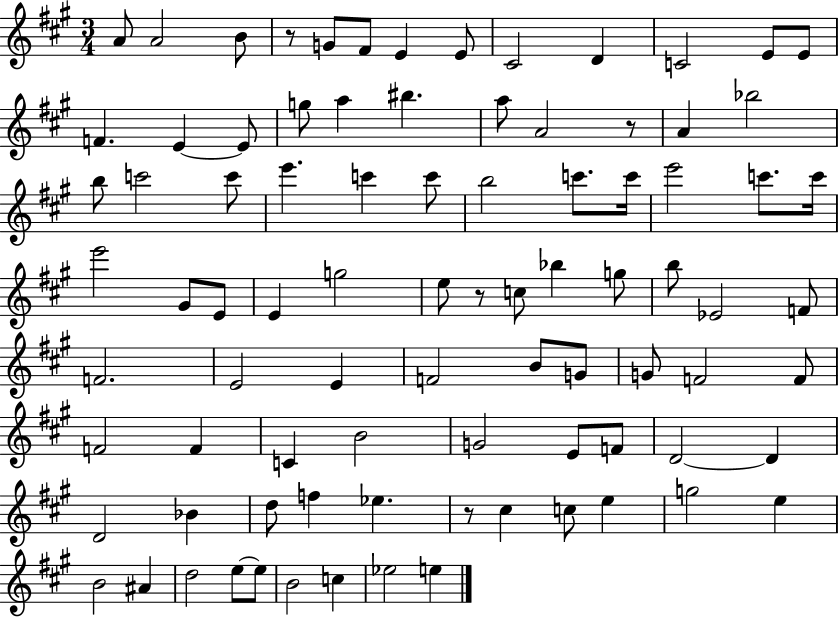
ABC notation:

X:1
T:
M:3/4
L:1/8
K:A
A A4 B | z =G F E2 E | C4 D2 | =C4 E E |
=F3 E2- E | =g a2 ^b3 | a A4 z | A2 _b4 |
b =c'4 =c' | e'3 =c'2 =c' | b4 =c'3/2 =c'/2 | e'4 =c'3/2 =c'/2 |
e'4 G E | E2 =g4 | e z =c _b2 =g | b _E4 =F |
=F6 | E4 E2 | =F4 B =G | =G =F4 =F |
=F4 =F2 | =C2 B4 | =G4 E =F | D4- D2 |
D4 _B2 | d =f2 _e3 | z c2 =c e2 | =g4 e2 |
B4 ^A2 | d4 e- e | B4 =c2 | _e4 =e2 |]